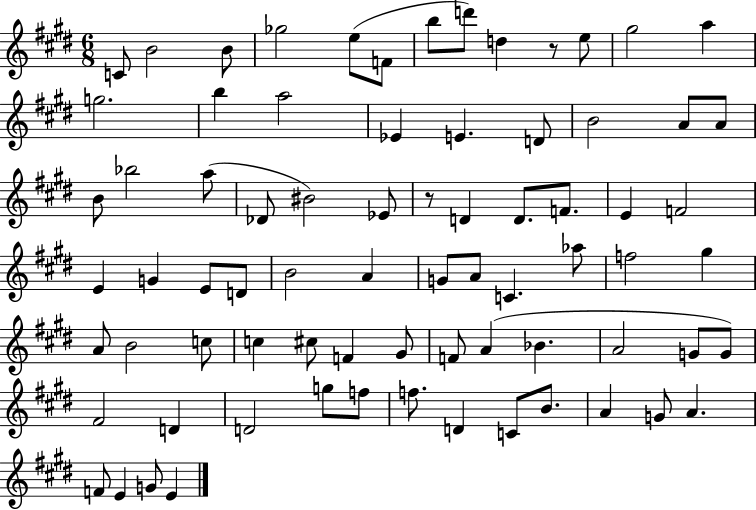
C4/e B4/h B4/e Gb5/h E5/e F4/e B5/e D6/e D5/q R/e E5/e G#5/h A5/q G5/h. B5/q A5/h Eb4/q E4/q. D4/e B4/h A4/e A4/e B4/e Bb5/h A5/e Db4/e B#4/h Eb4/e R/e D4/q D4/e. F4/e. E4/q F4/h E4/q G4/q E4/e D4/e B4/h A4/q G4/e A4/e C4/q. Ab5/e F5/h G#5/q A4/e B4/h C5/e C5/q C#5/e F4/q G#4/e F4/e A4/q Bb4/q. A4/h G4/e G4/e F#4/h D4/q D4/h G5/e F5/e F5/e. D4/q C4/e B4/e. A4/q G4/e A4/q. F4/e E4/q G4/e E4/q